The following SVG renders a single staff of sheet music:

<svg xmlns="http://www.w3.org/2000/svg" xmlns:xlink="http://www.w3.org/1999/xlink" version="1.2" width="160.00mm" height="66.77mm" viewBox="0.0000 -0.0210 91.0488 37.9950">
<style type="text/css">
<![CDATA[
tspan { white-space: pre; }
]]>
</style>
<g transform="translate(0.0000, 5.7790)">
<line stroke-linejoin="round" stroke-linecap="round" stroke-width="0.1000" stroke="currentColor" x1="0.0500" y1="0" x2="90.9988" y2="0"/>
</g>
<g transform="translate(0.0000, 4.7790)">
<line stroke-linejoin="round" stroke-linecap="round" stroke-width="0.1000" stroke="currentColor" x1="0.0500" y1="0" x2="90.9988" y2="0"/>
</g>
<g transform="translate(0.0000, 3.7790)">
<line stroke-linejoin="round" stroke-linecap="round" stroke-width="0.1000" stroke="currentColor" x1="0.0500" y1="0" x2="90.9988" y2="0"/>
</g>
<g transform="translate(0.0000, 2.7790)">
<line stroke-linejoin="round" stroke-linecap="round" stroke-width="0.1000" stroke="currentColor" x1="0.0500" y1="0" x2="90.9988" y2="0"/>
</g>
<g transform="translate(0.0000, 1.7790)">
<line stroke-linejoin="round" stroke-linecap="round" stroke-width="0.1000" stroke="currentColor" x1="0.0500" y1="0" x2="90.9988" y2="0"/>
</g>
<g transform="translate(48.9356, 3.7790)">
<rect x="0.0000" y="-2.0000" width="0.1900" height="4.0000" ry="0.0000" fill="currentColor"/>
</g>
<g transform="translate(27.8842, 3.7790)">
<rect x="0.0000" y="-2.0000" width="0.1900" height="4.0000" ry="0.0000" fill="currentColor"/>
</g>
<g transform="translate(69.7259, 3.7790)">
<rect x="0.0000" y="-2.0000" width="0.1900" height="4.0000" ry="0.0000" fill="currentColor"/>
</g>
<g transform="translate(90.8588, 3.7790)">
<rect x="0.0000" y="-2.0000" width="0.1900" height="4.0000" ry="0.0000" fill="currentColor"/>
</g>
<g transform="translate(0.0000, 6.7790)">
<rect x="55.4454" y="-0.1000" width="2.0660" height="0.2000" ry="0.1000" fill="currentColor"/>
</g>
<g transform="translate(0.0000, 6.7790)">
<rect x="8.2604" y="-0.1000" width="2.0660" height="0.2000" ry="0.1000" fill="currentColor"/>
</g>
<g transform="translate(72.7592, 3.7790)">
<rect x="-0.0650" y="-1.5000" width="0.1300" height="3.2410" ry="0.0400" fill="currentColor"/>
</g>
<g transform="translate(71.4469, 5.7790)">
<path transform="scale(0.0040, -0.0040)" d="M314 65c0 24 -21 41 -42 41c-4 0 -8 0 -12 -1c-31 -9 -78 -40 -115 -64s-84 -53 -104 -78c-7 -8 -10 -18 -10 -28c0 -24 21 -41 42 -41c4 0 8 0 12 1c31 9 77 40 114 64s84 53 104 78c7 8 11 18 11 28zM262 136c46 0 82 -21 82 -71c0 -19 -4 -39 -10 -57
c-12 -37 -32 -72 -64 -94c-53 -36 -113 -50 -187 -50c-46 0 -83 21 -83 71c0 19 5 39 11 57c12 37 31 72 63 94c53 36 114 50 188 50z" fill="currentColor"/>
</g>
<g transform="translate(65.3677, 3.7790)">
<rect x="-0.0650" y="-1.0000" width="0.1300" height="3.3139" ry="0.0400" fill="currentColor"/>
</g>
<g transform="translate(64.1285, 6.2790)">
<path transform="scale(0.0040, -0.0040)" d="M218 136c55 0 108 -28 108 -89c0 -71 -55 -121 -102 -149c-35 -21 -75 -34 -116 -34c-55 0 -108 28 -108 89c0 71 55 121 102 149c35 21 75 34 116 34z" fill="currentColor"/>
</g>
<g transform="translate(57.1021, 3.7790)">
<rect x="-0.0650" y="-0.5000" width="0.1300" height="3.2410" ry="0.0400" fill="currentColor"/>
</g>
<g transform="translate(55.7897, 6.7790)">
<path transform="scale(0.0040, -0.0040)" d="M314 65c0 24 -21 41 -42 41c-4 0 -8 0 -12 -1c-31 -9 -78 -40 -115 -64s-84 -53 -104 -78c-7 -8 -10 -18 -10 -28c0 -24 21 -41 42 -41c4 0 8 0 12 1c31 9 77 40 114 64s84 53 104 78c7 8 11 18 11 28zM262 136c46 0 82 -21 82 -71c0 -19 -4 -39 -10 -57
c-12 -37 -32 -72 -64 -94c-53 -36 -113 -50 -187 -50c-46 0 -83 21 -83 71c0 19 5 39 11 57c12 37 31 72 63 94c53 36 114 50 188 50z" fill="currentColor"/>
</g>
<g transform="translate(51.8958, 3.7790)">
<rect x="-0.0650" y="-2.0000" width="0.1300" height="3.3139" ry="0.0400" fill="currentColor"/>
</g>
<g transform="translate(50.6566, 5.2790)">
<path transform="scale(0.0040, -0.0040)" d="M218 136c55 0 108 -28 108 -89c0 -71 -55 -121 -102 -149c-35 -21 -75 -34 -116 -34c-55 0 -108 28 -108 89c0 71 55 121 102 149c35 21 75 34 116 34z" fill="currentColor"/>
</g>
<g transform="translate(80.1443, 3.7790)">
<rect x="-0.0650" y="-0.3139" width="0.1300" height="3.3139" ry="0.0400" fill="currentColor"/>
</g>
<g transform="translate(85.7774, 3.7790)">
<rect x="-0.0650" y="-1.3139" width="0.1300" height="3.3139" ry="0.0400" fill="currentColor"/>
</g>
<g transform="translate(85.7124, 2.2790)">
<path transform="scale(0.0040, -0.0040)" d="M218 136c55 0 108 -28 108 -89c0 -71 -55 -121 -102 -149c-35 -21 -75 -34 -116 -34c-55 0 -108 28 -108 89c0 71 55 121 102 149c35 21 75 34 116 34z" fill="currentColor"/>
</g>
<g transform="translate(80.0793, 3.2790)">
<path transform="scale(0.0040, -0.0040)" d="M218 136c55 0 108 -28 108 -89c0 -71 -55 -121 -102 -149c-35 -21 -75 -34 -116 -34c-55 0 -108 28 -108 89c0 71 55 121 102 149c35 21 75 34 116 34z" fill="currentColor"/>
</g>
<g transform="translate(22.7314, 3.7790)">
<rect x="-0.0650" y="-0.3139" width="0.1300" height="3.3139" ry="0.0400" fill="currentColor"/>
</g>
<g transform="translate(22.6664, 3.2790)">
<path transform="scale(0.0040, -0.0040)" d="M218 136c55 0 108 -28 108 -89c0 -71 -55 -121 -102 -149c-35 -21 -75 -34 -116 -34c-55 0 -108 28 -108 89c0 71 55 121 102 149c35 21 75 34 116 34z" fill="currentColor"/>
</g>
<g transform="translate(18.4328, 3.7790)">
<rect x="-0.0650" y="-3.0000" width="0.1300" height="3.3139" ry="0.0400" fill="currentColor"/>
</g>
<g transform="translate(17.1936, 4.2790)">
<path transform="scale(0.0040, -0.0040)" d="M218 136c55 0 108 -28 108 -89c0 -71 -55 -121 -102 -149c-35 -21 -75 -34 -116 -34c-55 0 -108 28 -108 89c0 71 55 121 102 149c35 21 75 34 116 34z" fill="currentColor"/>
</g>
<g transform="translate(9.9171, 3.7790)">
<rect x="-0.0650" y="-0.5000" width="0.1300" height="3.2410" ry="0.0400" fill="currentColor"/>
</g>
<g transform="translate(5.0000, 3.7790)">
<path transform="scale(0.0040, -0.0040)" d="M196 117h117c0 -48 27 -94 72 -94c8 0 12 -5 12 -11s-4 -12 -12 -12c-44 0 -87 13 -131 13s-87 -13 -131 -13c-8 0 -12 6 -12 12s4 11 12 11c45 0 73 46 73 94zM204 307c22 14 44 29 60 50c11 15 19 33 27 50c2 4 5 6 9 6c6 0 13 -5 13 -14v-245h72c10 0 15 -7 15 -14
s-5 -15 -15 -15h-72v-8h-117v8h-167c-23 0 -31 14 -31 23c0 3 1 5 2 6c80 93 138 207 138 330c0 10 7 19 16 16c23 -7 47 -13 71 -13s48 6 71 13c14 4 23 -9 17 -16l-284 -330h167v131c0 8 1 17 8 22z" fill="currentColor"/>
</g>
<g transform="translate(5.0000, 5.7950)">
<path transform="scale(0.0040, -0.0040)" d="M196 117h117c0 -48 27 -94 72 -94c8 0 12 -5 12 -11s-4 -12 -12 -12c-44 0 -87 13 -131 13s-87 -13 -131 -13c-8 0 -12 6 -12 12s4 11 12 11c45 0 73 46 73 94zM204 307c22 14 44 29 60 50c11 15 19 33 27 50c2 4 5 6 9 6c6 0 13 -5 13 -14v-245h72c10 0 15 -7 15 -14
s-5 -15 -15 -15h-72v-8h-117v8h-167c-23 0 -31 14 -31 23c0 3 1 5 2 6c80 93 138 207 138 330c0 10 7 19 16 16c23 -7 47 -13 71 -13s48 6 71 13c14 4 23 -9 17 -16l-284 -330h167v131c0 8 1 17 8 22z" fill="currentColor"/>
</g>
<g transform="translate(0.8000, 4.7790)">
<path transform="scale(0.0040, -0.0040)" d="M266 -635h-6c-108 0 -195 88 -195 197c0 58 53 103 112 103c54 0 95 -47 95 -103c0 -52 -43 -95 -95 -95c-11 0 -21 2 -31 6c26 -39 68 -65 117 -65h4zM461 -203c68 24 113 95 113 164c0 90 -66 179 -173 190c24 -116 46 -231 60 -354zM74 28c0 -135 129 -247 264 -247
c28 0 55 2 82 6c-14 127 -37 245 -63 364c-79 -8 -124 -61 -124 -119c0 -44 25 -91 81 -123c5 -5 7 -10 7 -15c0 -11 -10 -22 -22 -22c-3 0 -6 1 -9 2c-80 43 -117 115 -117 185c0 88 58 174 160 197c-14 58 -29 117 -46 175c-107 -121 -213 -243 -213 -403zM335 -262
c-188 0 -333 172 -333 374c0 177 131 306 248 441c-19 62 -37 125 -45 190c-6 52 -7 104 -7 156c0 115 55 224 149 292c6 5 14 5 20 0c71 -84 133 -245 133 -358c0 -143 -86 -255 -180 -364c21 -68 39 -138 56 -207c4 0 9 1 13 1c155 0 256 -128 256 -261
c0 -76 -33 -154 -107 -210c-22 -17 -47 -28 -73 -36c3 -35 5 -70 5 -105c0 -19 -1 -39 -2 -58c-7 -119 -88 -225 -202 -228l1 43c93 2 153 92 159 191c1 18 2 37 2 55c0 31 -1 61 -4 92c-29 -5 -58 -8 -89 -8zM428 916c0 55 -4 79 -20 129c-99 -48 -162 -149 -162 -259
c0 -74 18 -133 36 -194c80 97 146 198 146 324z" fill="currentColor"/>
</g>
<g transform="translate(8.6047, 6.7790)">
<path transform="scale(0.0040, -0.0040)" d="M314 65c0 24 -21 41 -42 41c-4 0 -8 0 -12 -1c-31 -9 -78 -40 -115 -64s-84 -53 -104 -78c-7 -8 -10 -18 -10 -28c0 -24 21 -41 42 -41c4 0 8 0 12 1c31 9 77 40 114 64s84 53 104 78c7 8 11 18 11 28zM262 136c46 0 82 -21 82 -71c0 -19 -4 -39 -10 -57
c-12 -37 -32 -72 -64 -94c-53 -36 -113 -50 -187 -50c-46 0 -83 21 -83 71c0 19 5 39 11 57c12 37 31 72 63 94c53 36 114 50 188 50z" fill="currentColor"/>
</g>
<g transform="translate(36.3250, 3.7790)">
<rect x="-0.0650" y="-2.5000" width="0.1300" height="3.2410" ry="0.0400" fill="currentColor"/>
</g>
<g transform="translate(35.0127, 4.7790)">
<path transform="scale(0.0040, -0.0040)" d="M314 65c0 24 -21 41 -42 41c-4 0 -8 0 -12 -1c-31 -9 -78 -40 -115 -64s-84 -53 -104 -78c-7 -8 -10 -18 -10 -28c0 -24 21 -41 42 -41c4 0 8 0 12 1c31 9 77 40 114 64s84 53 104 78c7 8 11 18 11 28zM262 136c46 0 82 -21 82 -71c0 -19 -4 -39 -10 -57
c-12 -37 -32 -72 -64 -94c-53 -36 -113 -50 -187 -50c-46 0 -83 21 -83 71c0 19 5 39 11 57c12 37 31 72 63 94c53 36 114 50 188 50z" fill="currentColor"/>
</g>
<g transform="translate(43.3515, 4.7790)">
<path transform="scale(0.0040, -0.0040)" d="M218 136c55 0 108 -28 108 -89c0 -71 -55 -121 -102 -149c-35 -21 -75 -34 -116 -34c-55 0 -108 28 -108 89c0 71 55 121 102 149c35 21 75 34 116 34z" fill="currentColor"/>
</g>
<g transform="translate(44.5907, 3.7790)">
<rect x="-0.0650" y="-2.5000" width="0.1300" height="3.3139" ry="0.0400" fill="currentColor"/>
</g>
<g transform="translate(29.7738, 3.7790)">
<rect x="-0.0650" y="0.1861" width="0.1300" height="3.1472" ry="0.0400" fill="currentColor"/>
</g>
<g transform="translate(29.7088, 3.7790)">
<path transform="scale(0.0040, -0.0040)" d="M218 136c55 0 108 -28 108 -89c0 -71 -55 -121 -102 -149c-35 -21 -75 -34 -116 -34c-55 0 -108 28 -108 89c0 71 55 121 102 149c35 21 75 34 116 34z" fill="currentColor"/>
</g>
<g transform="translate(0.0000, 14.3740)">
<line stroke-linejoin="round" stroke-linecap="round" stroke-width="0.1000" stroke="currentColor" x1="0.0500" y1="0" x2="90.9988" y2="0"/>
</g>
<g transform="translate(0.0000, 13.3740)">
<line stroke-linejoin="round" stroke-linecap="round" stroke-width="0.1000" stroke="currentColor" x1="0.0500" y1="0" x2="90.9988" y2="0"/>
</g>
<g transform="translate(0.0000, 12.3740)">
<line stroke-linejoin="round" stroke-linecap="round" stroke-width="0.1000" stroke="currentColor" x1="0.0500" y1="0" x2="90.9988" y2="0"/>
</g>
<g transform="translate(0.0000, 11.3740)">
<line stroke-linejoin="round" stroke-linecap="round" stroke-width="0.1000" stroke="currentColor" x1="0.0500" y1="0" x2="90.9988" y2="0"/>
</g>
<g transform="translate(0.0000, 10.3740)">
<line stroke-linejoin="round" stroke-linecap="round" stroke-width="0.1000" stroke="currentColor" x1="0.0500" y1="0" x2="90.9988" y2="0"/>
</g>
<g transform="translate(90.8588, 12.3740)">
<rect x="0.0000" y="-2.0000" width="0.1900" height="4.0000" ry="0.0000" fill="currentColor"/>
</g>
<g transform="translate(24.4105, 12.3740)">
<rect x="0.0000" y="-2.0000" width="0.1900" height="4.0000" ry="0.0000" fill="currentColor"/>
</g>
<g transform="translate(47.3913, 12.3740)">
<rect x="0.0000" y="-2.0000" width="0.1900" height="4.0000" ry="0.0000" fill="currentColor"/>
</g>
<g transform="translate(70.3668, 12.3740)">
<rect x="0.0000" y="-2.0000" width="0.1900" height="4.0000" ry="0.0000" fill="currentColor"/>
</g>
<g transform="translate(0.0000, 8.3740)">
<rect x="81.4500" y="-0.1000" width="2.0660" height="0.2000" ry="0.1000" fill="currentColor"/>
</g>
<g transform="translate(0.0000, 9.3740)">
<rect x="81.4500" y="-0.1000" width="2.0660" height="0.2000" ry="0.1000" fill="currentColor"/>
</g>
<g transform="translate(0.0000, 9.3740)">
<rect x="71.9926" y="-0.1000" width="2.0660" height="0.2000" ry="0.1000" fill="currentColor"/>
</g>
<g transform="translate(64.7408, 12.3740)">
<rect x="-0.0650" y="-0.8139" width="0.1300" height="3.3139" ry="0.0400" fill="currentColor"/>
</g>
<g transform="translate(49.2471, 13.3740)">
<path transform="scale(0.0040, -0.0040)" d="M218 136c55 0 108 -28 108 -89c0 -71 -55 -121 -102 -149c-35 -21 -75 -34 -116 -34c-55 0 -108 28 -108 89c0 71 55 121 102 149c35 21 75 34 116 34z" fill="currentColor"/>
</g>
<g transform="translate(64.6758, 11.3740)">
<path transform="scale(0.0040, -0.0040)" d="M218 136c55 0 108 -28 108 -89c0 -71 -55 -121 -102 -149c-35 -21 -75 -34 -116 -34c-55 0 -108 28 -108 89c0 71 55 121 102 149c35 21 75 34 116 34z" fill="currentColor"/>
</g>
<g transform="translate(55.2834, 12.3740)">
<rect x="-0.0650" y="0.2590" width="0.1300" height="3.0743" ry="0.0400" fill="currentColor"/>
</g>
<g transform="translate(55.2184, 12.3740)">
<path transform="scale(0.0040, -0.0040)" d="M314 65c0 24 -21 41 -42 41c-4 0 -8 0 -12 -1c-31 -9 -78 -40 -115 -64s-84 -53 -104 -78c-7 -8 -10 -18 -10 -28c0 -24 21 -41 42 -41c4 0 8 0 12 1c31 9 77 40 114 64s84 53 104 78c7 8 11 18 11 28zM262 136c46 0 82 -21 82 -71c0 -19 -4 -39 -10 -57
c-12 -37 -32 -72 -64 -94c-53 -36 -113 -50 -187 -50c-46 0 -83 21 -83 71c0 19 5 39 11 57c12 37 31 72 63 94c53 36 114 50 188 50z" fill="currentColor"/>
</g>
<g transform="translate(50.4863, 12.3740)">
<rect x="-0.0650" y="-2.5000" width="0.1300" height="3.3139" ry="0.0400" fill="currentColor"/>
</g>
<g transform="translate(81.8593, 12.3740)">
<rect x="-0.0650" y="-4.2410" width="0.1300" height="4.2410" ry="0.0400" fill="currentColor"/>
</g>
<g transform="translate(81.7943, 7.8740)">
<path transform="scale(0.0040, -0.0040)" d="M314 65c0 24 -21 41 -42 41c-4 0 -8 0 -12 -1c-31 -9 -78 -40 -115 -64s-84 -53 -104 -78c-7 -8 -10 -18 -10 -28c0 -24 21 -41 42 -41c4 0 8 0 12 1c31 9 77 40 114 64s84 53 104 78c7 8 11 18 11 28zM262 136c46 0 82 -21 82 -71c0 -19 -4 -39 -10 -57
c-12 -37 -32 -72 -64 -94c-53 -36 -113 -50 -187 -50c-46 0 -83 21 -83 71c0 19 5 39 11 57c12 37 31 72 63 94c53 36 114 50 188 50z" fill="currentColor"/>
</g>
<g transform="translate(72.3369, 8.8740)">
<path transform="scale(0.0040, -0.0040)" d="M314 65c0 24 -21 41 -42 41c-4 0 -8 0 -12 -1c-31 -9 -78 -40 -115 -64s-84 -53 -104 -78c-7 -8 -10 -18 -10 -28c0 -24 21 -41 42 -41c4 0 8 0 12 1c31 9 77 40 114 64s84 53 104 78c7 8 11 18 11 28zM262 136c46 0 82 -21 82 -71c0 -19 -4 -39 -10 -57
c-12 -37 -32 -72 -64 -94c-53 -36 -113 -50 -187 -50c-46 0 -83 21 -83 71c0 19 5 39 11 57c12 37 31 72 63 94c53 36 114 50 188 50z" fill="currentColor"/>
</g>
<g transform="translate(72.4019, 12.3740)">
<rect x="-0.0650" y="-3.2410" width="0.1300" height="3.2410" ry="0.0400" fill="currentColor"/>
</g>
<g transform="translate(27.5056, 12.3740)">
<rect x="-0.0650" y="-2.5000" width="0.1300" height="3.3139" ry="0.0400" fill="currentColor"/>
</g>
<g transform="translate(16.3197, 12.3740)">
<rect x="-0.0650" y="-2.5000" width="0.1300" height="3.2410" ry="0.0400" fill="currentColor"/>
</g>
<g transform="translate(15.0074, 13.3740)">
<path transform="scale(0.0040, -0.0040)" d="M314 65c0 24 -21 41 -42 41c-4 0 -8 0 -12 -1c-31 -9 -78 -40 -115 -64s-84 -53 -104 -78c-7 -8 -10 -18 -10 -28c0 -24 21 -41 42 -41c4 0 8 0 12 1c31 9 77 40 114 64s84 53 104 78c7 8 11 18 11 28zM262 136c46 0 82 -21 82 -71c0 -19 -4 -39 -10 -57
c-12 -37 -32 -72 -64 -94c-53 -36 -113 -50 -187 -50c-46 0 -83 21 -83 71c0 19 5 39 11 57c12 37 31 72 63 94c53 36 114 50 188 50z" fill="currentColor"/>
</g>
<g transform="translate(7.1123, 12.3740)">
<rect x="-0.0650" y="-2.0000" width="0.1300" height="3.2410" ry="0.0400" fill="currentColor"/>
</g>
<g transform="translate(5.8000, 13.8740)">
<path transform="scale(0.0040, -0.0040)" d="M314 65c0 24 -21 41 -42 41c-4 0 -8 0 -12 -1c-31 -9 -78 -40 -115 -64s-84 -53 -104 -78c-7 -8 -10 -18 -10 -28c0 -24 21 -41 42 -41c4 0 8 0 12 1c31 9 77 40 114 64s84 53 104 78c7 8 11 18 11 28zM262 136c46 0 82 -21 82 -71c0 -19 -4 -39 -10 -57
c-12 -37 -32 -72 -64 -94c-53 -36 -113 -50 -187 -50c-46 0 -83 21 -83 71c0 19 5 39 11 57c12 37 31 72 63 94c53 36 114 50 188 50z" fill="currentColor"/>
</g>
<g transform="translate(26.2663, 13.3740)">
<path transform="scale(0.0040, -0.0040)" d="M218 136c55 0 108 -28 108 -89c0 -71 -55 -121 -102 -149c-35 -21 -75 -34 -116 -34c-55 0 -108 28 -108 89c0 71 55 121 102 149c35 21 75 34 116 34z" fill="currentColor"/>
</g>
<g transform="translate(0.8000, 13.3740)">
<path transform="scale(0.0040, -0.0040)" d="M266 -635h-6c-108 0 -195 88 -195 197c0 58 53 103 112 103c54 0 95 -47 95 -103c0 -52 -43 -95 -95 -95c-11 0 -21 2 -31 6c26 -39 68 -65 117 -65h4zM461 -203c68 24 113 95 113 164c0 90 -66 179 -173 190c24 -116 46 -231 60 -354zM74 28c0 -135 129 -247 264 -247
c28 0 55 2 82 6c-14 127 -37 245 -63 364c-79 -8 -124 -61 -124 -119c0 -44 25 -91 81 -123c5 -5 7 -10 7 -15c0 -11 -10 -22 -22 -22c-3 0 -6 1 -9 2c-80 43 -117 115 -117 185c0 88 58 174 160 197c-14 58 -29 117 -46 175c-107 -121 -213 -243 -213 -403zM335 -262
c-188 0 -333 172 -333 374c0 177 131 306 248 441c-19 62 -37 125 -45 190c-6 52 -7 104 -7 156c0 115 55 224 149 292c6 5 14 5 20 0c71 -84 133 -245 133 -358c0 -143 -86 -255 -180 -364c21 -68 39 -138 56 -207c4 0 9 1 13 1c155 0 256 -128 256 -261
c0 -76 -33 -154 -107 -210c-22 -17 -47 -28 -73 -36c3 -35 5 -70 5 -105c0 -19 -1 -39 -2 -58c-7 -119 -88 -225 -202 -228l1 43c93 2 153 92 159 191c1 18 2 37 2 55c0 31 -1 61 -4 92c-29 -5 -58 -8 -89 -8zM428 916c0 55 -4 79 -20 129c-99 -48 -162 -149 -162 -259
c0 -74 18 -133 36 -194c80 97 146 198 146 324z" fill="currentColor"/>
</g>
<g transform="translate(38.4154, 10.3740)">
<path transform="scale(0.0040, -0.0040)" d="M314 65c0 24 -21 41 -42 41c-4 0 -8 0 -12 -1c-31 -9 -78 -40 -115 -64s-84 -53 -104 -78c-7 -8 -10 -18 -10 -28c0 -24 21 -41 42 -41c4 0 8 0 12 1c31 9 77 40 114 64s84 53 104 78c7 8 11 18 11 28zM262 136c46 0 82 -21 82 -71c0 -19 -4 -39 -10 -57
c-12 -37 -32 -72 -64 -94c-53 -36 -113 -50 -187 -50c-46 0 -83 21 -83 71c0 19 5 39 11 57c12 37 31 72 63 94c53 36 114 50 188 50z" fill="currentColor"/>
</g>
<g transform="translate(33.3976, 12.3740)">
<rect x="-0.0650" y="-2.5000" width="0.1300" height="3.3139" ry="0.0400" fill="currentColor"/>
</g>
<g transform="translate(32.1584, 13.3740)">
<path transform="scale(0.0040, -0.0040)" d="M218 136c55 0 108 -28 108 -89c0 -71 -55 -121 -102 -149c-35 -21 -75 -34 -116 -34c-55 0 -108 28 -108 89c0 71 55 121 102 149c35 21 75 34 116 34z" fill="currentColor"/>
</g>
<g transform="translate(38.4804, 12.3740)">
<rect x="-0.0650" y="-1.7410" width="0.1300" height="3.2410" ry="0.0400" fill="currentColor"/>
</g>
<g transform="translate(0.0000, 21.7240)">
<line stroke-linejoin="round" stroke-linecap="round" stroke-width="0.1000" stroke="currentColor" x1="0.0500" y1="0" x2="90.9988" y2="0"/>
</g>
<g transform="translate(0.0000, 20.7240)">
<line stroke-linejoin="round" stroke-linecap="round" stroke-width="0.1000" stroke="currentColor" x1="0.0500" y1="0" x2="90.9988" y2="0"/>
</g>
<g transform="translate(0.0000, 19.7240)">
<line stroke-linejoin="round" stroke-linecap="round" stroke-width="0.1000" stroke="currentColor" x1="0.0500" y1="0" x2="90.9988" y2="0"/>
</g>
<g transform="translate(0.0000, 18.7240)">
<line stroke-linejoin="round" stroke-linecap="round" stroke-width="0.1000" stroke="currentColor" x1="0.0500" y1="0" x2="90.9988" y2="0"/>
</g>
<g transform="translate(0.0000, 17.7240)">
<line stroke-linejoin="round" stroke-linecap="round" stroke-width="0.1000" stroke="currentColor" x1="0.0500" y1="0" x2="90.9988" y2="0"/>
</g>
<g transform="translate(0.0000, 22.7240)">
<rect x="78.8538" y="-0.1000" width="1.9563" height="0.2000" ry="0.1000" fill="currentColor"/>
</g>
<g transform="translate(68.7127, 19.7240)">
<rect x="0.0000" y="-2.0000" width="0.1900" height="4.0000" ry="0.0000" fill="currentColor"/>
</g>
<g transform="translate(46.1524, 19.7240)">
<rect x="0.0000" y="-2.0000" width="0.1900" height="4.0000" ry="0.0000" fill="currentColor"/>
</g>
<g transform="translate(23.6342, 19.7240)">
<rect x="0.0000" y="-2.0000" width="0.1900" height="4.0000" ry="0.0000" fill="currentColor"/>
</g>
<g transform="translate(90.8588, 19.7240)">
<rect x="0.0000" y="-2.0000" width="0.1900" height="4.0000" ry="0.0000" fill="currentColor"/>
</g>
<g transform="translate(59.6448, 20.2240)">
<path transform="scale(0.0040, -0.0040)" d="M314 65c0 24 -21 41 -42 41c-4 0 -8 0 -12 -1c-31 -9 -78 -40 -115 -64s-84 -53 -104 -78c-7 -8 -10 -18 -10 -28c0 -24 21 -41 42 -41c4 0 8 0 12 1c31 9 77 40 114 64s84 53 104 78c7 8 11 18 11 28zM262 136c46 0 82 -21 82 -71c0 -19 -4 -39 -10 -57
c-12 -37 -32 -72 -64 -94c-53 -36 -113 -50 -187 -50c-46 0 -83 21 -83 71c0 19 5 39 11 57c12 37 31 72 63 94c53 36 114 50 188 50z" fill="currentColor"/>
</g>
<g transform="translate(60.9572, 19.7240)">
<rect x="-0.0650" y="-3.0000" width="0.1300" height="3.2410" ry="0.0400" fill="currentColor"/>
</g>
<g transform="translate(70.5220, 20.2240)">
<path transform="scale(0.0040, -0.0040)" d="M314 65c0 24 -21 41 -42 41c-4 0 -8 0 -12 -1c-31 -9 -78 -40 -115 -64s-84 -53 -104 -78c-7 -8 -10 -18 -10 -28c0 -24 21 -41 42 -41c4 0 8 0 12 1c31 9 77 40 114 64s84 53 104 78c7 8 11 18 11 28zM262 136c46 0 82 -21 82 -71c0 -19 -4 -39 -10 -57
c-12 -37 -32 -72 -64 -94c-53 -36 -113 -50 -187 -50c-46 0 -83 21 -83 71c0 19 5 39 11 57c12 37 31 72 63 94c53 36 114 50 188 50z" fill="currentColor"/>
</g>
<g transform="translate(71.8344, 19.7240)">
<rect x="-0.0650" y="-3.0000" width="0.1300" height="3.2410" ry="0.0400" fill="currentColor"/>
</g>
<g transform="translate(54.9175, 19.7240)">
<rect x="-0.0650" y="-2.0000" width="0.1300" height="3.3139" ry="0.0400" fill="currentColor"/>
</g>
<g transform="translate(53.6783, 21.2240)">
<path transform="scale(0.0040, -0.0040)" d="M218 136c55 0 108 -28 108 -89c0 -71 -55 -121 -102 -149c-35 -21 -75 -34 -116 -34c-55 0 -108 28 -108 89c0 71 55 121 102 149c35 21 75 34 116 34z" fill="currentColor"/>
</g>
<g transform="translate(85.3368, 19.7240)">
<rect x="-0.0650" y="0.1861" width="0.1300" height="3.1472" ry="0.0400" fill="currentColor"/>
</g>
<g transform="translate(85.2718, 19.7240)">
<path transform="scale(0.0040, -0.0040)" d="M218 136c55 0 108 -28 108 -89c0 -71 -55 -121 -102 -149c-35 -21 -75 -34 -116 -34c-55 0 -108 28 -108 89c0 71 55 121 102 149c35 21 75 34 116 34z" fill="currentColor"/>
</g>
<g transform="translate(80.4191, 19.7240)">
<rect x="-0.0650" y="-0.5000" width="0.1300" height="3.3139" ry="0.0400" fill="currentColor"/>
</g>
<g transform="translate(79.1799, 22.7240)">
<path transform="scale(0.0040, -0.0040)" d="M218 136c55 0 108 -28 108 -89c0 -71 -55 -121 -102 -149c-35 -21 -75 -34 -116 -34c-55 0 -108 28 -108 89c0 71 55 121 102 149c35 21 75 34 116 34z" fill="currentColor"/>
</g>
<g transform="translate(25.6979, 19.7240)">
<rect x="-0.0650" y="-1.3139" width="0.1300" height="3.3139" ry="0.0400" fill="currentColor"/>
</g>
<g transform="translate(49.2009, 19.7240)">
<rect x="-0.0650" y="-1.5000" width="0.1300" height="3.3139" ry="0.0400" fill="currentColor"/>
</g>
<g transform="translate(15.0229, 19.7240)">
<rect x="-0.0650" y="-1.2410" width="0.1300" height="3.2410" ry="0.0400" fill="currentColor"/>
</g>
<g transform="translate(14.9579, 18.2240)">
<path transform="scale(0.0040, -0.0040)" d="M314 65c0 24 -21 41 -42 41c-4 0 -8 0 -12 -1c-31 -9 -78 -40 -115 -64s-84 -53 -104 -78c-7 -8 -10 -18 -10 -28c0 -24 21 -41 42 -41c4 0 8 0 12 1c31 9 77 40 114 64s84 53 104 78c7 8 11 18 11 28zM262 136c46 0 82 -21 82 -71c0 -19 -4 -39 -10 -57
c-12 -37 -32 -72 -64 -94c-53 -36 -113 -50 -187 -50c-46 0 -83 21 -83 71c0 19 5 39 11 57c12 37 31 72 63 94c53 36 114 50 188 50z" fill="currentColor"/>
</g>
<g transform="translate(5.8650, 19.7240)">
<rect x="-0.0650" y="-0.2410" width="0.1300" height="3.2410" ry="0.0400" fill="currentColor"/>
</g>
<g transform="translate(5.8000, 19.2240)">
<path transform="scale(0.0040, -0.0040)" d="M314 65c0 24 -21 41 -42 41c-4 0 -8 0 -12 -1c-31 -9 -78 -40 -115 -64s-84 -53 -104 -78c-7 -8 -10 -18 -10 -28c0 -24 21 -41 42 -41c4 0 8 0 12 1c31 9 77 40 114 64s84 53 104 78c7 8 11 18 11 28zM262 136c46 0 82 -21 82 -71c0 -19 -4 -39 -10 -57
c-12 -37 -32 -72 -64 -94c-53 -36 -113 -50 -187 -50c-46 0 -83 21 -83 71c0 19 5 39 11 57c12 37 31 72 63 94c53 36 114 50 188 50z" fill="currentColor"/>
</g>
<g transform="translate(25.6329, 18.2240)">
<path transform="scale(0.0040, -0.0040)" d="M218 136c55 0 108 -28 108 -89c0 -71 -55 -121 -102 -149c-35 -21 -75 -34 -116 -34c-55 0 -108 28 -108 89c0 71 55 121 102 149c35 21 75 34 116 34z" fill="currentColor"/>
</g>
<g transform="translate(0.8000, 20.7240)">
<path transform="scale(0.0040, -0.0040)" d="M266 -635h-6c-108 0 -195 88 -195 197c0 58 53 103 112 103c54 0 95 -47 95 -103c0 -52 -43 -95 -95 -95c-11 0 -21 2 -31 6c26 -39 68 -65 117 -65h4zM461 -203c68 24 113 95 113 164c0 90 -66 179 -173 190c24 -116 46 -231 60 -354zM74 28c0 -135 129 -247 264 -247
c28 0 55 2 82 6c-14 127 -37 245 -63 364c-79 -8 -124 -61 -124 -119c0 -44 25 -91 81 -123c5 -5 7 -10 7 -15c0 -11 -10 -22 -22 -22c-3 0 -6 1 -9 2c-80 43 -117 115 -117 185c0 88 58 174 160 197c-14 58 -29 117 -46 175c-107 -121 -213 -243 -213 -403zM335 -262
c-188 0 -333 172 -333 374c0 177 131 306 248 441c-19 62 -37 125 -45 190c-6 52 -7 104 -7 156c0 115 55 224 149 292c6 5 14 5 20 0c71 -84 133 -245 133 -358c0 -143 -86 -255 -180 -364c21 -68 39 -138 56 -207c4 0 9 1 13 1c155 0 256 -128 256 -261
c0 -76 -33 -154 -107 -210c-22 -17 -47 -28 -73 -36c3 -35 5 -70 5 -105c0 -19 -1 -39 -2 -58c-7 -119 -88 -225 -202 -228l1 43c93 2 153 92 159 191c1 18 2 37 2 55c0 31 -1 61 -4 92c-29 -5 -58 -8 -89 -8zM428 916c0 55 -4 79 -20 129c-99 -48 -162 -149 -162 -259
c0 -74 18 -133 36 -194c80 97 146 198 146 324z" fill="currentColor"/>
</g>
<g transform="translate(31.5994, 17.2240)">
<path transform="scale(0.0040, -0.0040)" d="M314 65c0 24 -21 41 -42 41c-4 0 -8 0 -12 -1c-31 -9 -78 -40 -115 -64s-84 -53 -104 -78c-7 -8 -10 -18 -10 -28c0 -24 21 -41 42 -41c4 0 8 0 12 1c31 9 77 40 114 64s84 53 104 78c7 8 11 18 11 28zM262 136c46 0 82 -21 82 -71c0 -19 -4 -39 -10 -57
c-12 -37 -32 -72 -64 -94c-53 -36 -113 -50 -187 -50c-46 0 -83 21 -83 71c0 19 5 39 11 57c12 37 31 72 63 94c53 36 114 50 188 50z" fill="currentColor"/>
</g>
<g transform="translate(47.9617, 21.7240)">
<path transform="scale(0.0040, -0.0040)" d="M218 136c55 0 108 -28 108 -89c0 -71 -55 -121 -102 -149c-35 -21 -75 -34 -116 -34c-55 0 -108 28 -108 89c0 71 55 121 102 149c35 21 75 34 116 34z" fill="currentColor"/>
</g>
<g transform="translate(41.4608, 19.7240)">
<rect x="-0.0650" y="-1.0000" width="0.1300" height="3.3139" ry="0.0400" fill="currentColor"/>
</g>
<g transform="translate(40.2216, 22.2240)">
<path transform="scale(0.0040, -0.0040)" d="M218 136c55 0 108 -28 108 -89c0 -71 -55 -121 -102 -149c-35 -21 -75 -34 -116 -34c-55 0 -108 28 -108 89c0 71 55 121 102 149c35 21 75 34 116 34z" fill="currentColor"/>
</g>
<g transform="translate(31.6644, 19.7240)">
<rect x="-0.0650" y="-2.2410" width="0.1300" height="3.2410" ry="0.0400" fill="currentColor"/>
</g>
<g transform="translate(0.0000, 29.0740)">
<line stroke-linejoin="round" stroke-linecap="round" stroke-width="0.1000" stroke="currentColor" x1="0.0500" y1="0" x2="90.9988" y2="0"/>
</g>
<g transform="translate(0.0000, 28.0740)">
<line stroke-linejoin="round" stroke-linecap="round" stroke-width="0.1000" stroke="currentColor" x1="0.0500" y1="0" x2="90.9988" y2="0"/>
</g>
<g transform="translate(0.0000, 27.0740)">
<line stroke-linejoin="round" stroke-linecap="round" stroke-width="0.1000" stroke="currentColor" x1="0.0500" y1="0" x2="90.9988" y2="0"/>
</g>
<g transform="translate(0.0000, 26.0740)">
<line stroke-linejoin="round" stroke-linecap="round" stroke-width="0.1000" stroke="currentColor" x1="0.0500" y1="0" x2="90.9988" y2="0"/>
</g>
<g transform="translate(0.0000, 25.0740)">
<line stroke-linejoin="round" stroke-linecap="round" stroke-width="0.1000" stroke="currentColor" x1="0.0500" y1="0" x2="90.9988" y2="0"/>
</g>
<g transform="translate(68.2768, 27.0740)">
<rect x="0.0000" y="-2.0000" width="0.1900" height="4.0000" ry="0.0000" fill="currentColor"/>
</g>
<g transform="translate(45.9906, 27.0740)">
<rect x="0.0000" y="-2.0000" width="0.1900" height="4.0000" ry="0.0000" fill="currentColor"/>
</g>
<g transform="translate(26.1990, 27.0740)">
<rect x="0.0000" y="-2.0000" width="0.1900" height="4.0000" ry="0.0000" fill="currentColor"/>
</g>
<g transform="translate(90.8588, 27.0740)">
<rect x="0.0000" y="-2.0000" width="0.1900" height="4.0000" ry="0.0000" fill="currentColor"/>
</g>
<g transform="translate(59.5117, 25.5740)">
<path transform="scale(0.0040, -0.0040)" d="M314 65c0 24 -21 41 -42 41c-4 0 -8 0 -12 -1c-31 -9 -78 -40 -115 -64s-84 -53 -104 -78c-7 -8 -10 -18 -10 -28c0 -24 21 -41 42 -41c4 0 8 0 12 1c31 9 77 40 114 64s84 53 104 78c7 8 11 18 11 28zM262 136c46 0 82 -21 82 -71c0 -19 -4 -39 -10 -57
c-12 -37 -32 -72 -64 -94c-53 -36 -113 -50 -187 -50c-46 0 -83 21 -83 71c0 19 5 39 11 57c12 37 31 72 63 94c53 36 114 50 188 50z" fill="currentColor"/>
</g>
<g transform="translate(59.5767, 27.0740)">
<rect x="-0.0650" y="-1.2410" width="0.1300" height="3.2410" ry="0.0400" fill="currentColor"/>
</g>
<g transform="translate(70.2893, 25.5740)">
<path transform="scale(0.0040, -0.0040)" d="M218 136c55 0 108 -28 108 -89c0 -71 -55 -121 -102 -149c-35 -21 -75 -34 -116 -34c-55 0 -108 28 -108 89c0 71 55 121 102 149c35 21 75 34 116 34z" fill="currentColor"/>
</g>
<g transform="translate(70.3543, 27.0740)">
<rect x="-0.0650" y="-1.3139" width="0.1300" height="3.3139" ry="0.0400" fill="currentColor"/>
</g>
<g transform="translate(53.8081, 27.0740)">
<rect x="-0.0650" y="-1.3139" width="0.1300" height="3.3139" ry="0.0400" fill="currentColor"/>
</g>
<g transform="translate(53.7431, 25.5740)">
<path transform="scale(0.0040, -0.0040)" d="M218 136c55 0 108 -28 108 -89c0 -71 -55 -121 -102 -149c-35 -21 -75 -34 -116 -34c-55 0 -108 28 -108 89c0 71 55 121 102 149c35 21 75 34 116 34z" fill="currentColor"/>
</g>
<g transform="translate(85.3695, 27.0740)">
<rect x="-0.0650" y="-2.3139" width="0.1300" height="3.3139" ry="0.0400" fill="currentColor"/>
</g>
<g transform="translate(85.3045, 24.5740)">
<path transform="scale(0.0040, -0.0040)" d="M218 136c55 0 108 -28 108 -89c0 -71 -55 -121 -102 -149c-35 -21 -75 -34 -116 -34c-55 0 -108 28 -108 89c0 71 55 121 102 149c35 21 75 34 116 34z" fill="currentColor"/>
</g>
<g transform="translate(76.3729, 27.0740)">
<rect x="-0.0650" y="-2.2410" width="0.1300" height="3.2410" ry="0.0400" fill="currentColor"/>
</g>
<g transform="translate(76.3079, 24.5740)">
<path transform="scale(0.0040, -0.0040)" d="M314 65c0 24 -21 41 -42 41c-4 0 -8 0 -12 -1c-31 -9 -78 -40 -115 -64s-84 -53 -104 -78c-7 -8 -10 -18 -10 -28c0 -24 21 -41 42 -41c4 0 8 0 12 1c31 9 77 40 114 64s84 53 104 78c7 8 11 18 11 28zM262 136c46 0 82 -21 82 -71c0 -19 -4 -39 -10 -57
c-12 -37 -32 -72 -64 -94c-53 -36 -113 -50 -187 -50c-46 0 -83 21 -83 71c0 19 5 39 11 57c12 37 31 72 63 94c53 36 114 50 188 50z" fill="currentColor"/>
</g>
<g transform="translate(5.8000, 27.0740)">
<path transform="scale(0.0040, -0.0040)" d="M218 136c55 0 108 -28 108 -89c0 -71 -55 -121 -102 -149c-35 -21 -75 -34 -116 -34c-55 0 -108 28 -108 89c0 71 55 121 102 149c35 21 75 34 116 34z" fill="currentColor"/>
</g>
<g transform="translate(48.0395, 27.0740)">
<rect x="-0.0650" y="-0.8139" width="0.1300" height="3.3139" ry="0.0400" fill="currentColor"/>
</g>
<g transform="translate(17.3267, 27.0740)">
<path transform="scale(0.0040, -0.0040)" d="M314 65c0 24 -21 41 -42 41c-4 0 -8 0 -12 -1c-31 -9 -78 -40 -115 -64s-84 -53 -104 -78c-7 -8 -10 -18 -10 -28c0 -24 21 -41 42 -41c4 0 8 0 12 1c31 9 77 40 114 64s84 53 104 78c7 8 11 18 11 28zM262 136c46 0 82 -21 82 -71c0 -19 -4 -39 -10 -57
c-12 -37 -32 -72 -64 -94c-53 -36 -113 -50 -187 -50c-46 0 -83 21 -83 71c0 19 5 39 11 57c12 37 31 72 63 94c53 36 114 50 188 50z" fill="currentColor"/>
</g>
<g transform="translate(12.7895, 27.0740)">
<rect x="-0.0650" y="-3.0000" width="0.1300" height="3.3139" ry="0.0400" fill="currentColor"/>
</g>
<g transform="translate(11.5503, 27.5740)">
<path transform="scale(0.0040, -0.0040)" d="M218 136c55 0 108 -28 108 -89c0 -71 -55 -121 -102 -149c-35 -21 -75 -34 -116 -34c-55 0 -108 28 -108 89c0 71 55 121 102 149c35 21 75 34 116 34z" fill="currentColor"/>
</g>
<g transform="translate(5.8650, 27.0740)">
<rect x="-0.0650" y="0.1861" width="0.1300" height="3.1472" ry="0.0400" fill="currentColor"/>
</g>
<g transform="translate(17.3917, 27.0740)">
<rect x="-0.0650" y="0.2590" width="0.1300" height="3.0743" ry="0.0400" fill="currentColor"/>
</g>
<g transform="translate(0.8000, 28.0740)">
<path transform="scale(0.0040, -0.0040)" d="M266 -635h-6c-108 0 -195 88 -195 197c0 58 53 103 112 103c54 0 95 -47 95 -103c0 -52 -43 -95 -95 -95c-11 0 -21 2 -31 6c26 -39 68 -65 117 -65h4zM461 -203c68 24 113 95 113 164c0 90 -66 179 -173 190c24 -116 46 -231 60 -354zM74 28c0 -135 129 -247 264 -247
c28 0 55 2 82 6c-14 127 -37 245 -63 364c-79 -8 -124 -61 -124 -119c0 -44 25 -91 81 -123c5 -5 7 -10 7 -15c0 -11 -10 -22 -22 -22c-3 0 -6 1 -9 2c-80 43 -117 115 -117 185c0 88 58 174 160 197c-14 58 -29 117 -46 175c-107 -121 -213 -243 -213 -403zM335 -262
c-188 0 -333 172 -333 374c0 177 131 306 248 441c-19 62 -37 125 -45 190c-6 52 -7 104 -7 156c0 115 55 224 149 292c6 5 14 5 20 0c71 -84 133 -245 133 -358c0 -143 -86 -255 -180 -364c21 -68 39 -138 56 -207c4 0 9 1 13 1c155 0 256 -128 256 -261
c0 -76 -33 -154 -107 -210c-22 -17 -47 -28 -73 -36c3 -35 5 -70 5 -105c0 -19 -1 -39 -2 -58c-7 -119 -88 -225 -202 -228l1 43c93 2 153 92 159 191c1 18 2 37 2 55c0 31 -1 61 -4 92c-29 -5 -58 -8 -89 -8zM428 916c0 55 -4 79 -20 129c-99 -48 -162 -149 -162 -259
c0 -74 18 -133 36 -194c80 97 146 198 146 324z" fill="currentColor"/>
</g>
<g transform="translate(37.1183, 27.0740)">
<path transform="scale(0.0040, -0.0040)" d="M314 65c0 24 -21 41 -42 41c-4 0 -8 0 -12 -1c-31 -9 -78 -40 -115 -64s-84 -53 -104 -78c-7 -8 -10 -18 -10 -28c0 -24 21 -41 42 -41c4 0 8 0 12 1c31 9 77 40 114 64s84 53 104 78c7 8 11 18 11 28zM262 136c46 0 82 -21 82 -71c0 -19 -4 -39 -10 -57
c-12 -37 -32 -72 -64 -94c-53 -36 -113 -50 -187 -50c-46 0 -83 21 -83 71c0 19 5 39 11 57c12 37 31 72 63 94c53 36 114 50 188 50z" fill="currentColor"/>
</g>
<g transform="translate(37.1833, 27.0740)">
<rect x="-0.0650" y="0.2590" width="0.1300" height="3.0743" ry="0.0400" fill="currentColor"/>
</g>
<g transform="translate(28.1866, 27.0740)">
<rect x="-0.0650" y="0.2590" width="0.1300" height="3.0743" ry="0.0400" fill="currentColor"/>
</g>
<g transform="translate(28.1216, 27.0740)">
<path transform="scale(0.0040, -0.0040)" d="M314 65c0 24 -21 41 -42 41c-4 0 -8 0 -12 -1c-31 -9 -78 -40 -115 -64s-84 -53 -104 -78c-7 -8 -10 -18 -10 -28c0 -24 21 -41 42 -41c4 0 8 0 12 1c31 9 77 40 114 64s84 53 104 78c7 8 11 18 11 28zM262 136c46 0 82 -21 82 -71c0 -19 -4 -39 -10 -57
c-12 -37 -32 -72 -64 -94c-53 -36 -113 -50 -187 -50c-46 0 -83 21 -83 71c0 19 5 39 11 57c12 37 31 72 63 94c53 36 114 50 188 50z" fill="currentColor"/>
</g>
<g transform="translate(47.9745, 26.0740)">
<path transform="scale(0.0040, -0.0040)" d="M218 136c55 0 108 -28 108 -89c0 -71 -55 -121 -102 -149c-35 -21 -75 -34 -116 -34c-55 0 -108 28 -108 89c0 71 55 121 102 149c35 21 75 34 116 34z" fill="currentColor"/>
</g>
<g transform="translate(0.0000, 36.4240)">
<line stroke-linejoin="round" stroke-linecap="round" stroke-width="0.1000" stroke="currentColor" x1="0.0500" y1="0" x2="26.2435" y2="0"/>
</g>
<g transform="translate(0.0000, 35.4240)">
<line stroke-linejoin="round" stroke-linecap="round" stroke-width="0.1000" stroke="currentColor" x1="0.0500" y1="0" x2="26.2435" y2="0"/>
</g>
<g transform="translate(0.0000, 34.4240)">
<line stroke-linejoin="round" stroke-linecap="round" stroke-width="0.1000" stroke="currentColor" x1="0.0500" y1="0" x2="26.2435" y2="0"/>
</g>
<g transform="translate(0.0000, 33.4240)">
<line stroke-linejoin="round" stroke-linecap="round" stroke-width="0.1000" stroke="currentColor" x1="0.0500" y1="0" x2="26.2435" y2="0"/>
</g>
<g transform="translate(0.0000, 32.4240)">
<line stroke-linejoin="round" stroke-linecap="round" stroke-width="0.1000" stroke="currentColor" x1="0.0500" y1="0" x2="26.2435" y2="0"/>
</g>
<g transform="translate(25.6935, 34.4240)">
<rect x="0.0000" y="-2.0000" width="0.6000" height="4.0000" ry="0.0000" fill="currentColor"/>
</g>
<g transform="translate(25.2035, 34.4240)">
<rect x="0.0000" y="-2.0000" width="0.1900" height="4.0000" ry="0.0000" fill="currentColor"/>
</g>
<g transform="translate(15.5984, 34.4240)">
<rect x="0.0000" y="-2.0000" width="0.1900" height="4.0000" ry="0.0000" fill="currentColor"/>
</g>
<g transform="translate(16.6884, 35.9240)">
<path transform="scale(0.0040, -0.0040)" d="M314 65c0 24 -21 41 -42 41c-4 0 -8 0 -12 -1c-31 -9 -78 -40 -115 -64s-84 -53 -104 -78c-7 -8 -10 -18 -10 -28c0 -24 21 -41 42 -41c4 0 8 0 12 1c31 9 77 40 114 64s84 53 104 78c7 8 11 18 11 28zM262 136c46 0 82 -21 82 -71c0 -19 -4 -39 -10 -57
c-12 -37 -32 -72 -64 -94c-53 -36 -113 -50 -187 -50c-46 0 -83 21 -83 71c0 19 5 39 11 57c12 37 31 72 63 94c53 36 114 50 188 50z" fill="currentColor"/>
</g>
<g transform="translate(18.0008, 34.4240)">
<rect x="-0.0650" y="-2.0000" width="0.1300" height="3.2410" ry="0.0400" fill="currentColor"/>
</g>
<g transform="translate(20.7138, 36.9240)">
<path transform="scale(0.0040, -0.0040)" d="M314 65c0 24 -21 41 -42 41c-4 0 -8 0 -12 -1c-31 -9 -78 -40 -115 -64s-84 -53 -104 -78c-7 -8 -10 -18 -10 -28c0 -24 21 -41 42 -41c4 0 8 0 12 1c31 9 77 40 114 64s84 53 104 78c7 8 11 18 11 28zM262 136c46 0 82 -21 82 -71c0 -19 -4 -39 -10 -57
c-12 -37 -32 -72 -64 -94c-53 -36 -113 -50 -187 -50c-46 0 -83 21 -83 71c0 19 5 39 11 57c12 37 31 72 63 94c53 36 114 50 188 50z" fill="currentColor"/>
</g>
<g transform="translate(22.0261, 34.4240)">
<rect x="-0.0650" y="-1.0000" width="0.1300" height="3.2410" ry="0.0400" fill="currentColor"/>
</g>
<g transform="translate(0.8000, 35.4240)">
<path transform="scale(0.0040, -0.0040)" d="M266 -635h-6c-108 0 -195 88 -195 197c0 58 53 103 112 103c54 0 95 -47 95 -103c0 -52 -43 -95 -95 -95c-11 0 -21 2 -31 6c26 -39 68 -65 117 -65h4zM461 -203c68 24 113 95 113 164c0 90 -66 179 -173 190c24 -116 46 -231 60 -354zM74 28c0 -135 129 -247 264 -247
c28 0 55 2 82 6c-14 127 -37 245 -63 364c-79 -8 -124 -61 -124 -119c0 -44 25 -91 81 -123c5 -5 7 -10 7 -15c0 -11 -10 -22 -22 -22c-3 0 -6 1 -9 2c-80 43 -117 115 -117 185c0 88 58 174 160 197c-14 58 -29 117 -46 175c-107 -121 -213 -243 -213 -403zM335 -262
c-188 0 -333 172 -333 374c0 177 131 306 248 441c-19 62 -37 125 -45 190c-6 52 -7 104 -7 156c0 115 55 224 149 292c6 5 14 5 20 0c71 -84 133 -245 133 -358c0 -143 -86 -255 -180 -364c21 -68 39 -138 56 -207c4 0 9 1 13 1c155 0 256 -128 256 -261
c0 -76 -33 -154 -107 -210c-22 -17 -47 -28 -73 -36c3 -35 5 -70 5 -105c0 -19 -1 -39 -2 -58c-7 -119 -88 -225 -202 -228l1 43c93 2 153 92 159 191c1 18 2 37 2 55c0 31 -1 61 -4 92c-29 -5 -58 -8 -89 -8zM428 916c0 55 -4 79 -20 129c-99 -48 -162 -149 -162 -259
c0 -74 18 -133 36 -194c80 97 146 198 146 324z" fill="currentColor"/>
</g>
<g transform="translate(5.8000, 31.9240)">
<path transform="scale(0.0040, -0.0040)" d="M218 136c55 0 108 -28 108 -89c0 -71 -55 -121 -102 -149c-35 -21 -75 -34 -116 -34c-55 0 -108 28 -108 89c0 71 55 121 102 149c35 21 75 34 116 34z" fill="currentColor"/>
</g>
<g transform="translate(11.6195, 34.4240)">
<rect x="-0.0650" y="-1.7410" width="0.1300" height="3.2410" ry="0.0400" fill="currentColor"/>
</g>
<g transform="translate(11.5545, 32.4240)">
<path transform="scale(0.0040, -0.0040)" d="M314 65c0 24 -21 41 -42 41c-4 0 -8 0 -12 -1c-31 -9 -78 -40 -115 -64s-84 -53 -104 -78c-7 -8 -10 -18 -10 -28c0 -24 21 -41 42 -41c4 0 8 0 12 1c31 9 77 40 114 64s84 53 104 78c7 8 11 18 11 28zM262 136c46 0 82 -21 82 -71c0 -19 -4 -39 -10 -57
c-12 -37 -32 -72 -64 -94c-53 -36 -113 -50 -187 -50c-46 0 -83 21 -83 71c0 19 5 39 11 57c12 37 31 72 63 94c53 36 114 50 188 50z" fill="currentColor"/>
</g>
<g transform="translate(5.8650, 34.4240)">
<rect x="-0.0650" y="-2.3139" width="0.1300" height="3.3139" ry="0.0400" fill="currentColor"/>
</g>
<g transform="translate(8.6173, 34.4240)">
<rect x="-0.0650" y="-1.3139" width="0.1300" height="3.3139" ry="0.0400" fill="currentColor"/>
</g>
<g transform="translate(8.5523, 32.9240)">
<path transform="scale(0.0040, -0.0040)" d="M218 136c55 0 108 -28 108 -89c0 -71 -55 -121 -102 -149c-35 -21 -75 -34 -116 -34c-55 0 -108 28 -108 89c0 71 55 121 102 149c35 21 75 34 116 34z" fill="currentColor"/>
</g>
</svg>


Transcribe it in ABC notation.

X:1
T:
M:4/4
L:1/8
K:C
C4 A2 c2 | B2 G4 G2 | F2 C4 D2 | E4 c2 e2 |
F4 G4 | G2 G2 f4 | G2 B4 d2 | b4 d'4 |
c4 e4 | e2 g4 D2 | E2 F2 A4 | A4 C2 B2 |
B2 A2 B4 | B4 B4 | d2 e2 e4 | e2 g4 g2 |
g2 e2 f4 | F4 D4 |]